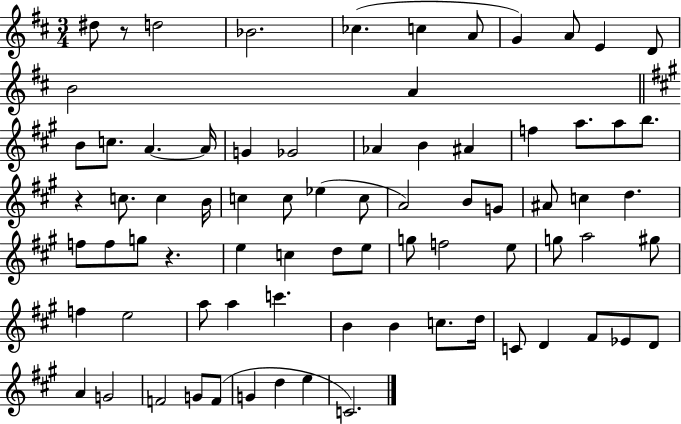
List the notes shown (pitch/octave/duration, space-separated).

D#5/e R/e D5/h Bb4/h. Cb5/q. C5/q A4/e G4/q A4/e E4/q D4/e B4/h A4/q B4/e C5/e. A4/q. A4/s G4/q Gb4/h Ab4/q B4/q A#4/q F5/q A5/e. A5/e B5/e. R/q C5/e. C5/q B4/s C5/q C5/e Eb5/q C5/e A4/h B4/e G4/e A#4/e C5/q D5/q. F5/e F5/e G5/e R/q. E5/q C5/q D5/e E5/e G5/e F5/h E5/e G5/e A5/h G#5/e F5/q E5/h A5/e A5/q C6/q. B4/q B4/q C5/e. D5/s C4/e D4/q F#4/e Eb4/e D4/e A4/q G4/h F4/h G4/e F4/e G4/q D5/q E5/q C4/h.